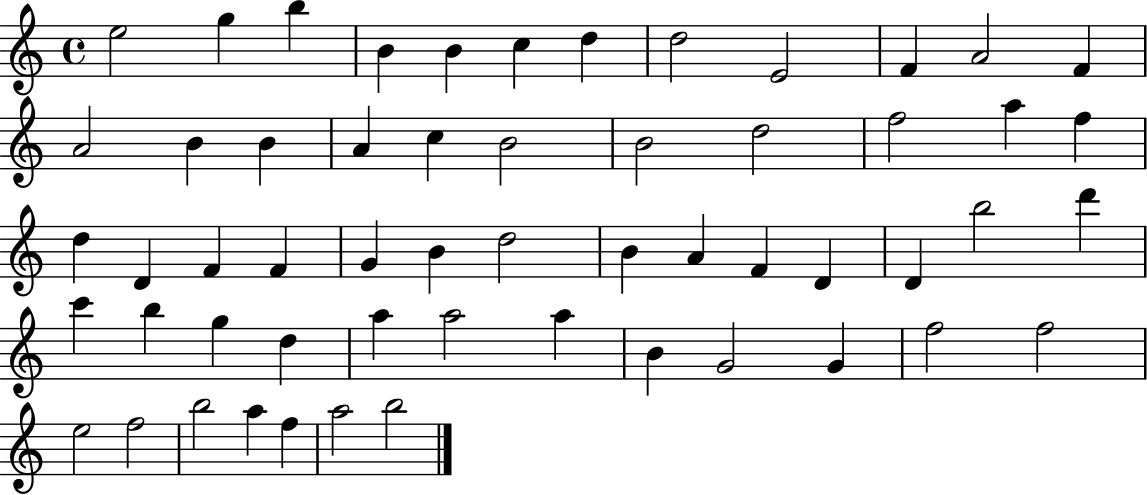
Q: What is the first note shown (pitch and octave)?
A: E5